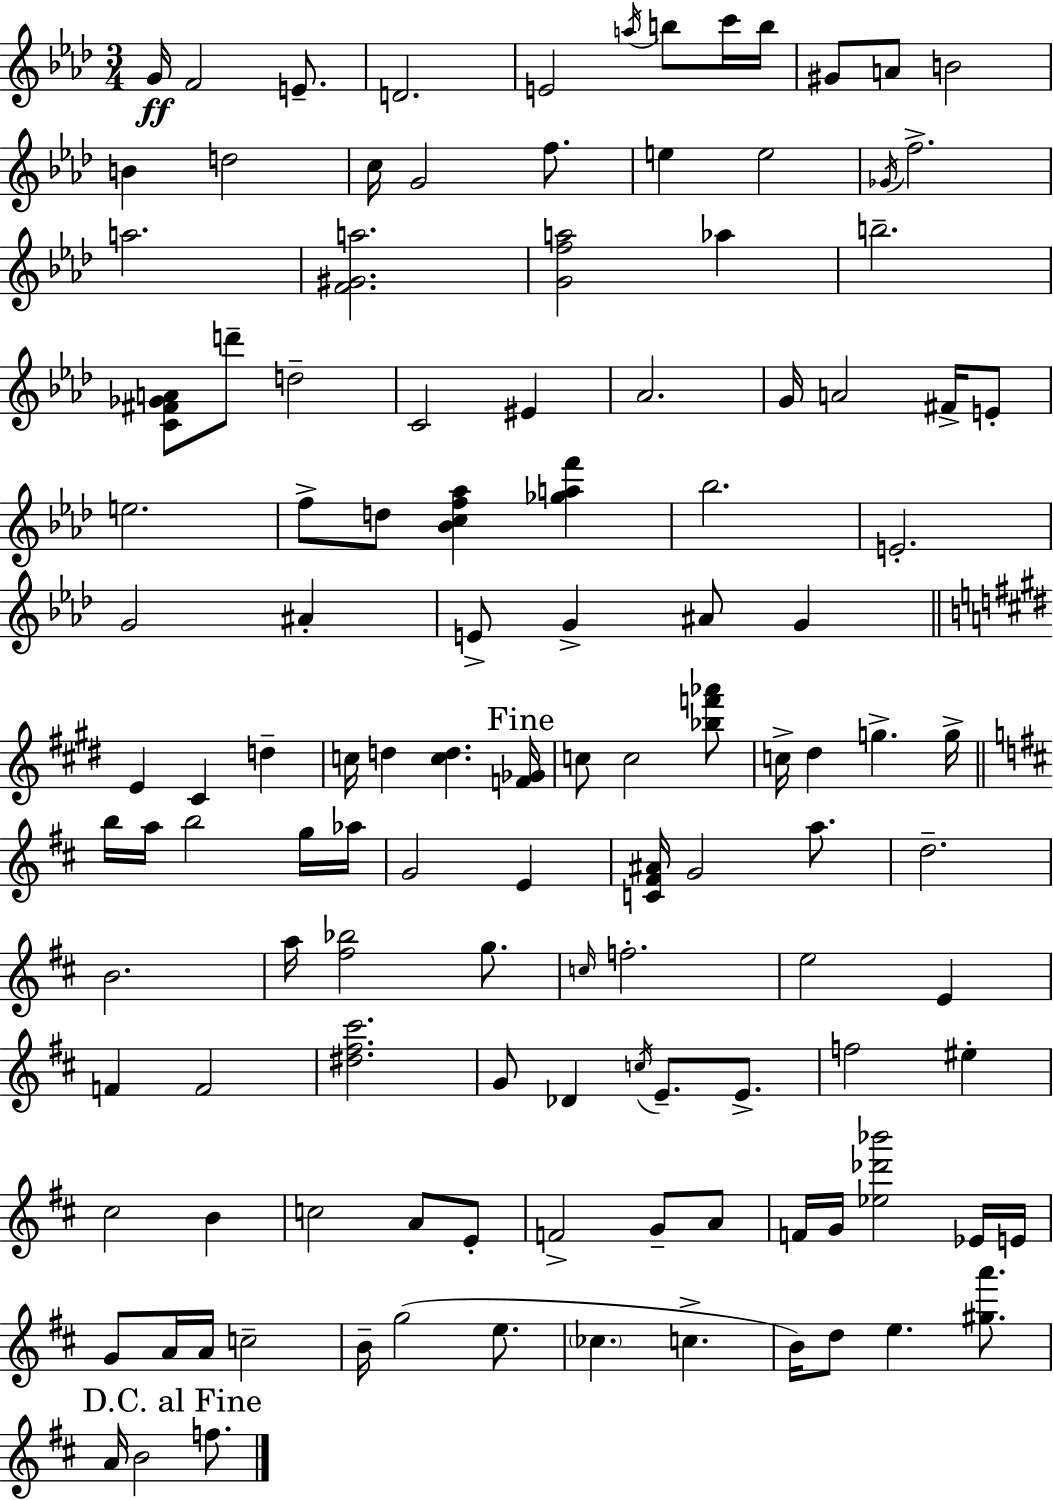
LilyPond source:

{
  \clef treble
  \numericTimeSignature
  \time 3/4
  \key aes \major
  g'16\ff f'2 e'8.-- | d'2. | e'2 \acciaccatura { a''16 } b''8 c'''16 b''16 | gis'8 a'8 b'2 | \break b'4 d''2 | c''16 g'2 f''8. | e''4 e''2 | \acciaccatura { ges'16 } f''2.-> | \break a''2. | <f' gis' a''>2. | <g' f'' a''>2 aes''4 | b''2.-- | \break <c' fis' ges' a'>8 d'''8-- d''2-- | c'2 eis'4 | aes'2. | g'16 a'2 fis'16-> e'8-. | \break e''2. | f''8-> d''8 <bes' c'' f'' aes''>4 <ges'' a'' f'''>4 | bes''2. | e'2.-. | \break g'2 ais'4-. | e'8-> g'4-> ais'8 g'4 | \bar "||" \break \key e \major e'4 cis'4 d''4-- | c''16 d''4 <c'' d''>4. <f' ges'>16 | \once \override Score.RehearsalMark.break-visibility = #begin-of-line-invisible \once \override Score.RehearsalMark.self-alignment-X = #RIGHT \mark "Fine" c''8 c''2 <bes'' f''' aes'''>8 | c''16-> dis''4 g''4.-> g''16-> | \break \bar "||" \break \key d \major b''16 a''16 b''2 g''16 aes''16 | g'2 e'4 | <c' fis' ais'>16 g'2 a''8. | d''2.-- | \break b'2. | a''16 <fis'' bes''>2 g''8. | \grace { c''16 } f''2.-. | e''2 e'4 | \break f'4 f'2 | <dis'' fis'' cis'''>2. | g'8 des'4 \acciaccatura { c''16 } e'8.-- e'8.-> | f''2 eis''4-. | \break cis''2 b'4 | c''2 a'8 e'8-. | f'2-> g'8-- a'8 | f'16 g'16 <ees'' des''' bes'''>2 ees'16 e'16 | \break g'8 a'16 a'16 c''2-- | b'16-- g''2( e''8. | \parenthesize ces''4. c''4.-> | b'16) d''8 e''4. <gis'' a'''>8. | \break a'16 b'2 f''8. | \once \override Score.RehearsalMark.break-visibility = #begin-of-line-invisible \once \override Score.RehearsalMark.self-alignment-X = #RIGHT \mark "D.C. al Fine" \bar "|."
}